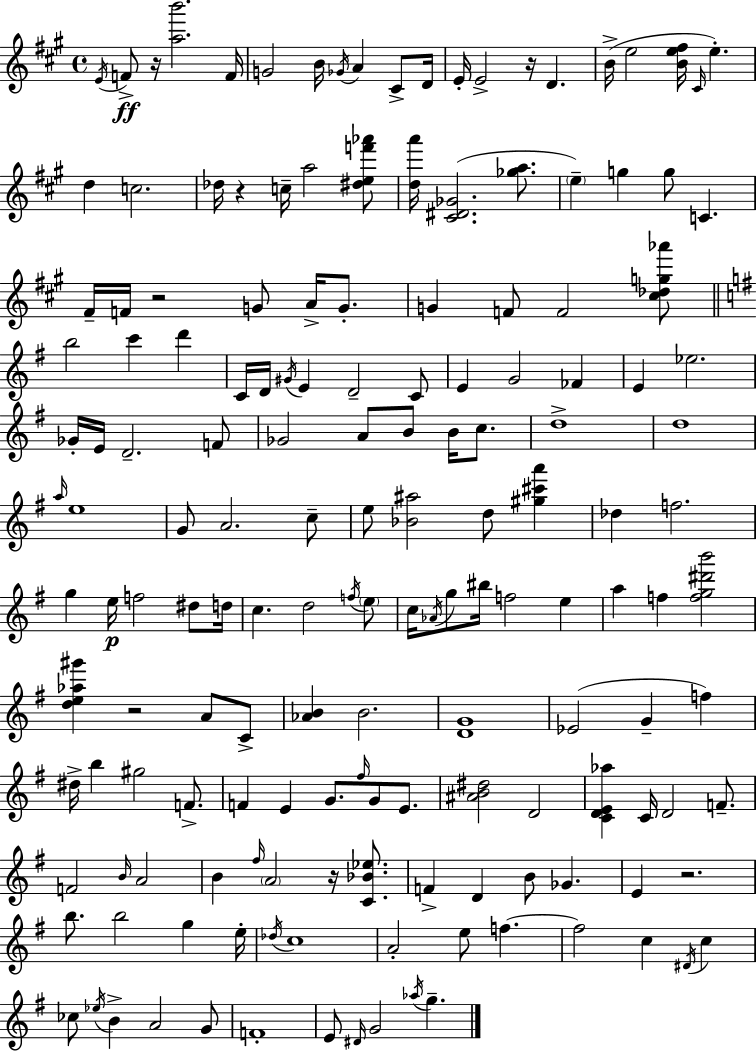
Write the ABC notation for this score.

X:1
T:
M:C
L:1/8
K:A
{/E/2} !ff!!accent!=F z/2 [ab']6 =F/2 | =G4 B/2 {/_G/2} A2 !accent!C D/2 | .E/2 !accent!E4 z/2 D3 | (!accent!B/2 e4 [Bef]/2 {C/2} .e3) |
d2 =c6 | _d/2 z2 !tenuto!=c/2 a4 [^de=f'_a'] | [da']/2 ([C^D_G]6 [_ga]3/2 | !tenuto!e2) =g2 =g =C3 |
!tenuto!F/2 =F/2 z4 =G !accent!A/2 .=G3/2 | =G2 =F =F4 [c_d=g_a'] ||
K:G
b4 c'2 d'2 | C/2 D/2 {/^G/2} E2 !tenuto!D4 C | E2 G4 _F2 | E2 _e6 |
._G/2 E/2 !tenuto!D6 =F | _G4 A B B/2 c3/2 | !accent!d8 | d8 |
{a/2} e8 | G A6 !tenuto!c | e [_B^a]4 d [^g^c'=a']2 | _d2 =f6 |
g2 !p!e/2 =f4 ^d =d/2 | c3 d4 {/=f/2} e | c/2 {/_A/2} g ^b/2 =f4 e2 | a2 =f2 [=fg^d'b']4 |
[de_a^g']2 z4 =A !accent!C | [_AB]2 B6 | [DG]8 | (_E4 !tenuto!G2 =f2) |
!accent!^d/2 b2 ^g4 !accent!=F3/2 | =F2 E2 G3/2 {^f/2} G E3/2 | [^AB^d]4 =D4 | [CDE_a]2 C/2 D4 !tenuto!=F3/2 |
=F4 {B/2} A4 | B2 {f/2} A4 z/2 [C_B_e]3/2 | !accent!=F2 D2 B _G3 | E2 z6 |
b3/2 b4 g2 .e/2 | {/_d/2} c8 | .A4 e =f3- | =f4 c2 {/^D/2} c2 |
_c {/_e/2} !accent!B2 A4 G | .=F8 | E {^D/2} G4 {/_a/2} !tenuto!g3 |]